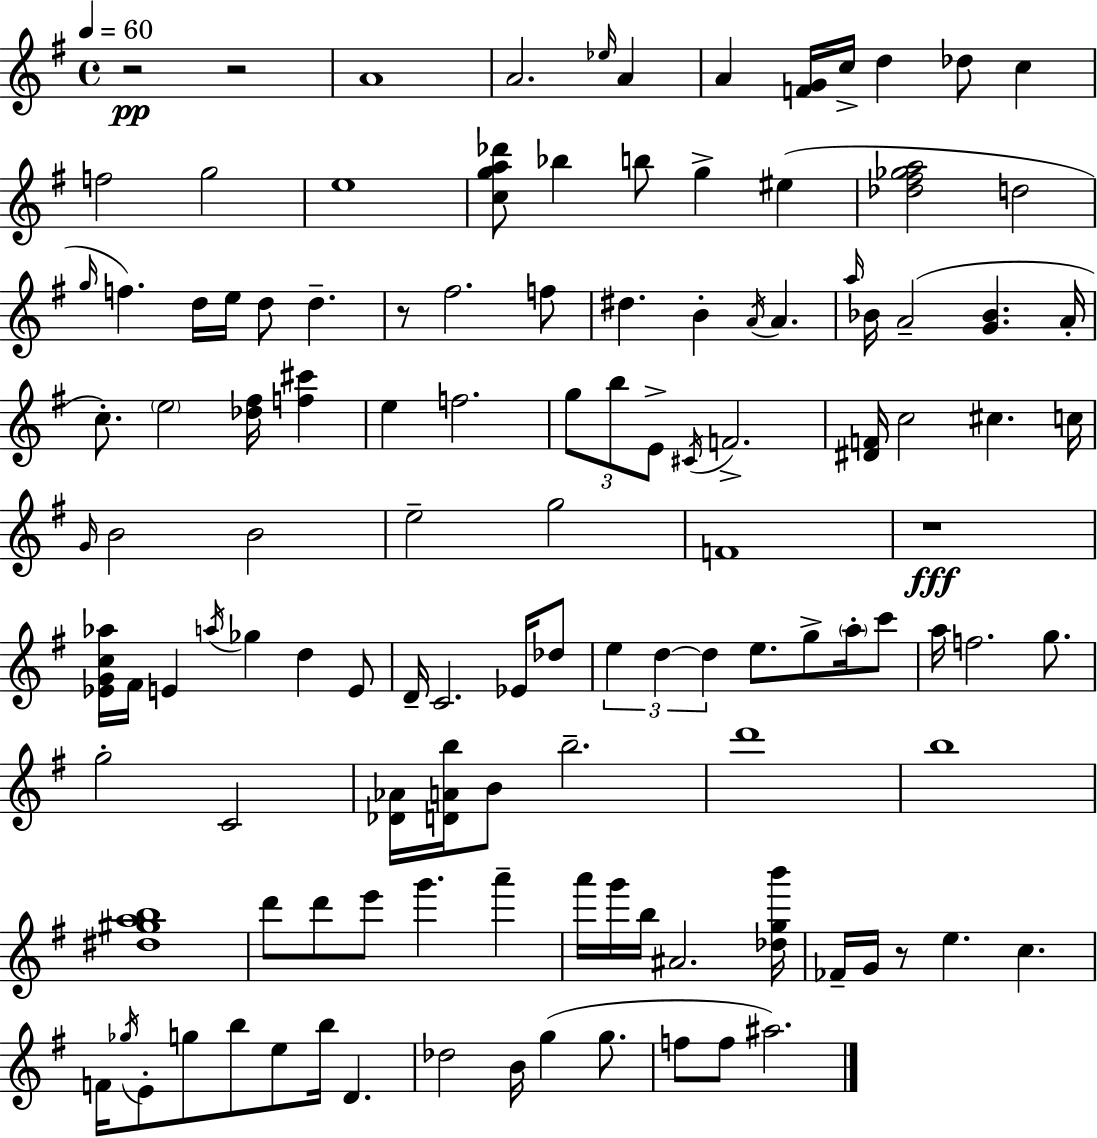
X:1
T:
M:C
L:1/8
Q:1/4=60
K:G
!pp!z4 z4 | A8 | A6 {_e/2} A2 | A2 [=FG]/2 !accent!c/2 d2 _d c2 |
=f4 g4 | e8 | [cga_d'] _b2 =b !accent!g2 (^e2 | [_df_ga]4 =d4 |
{g/2} =f3) d/2 e/2 d !tenuto!d3 | z f6 =f | ^d3 .B2 {/A/2} A3 | {a/2} _B/2 (!tenuto!A4 [G_B]3 .A/2 |
.c3/2) e4 [_df]/2 [=f^c']2 | e2 =f6 | (3g b !accent!E {/^C/2} !accent!=F6 | [^D=F]/2 c4 ^c3 =c/2 |
{G/2} B4 B4 | !tenuto!e4 g4 | =F8 | !fff!z8 |
[_EGc_a]/2 F/2 =E2 {/=a/2} _g2 d2 =E | !tenuto!D/2 C6 _E/2 _d | (3e2 d2- d2 e3/2 !accent!g .a/2 c' | a/2 =f6 g3/2 |
.g4 C4 | [_D_A]/2 [=D=Ab]/2 B !tenuto!b6 | d'8 | b8 |
[^d^gab]8 | d' d' e' g'3 !tenuto!a'2 | a'/2 g'/2 b/2 ^A6 [_dgb']/2 | !tenuto!_F/2 G/2 z e3 c3 |
=F/2 {/_g/2} .E =g b e b/2 D3 | _d4 B/2 (g2 g3/2 | =f =f ^a6) |]